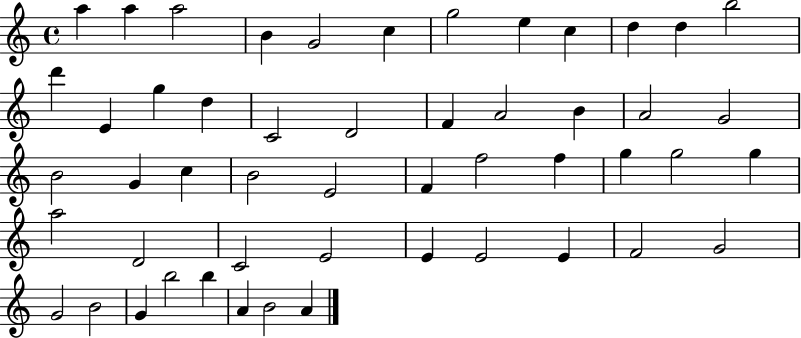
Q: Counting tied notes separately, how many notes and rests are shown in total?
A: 51